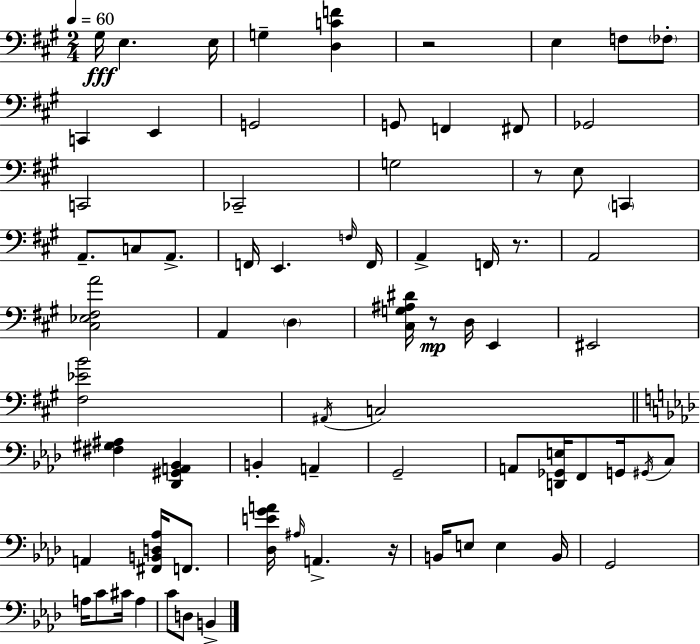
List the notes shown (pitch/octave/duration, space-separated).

G#3/s E3/q. E3/s G3/q [D3,C4,F4]/q R/h E3/q F3/e Fb3/e C2/q E2/q G2/h G2/e F2/q F#2/e Gb2/h C2/h Cb2/h G3/h R/e E3/e C2/q A2/e. C3/e A2/e. F2/s E2/q. {F3/s} F2/s A2/q F2/s R/e. A2/h [C#3,Eb3,F#3,A4]/h A2/q D3/q [C#3,G3,A#3,D#4]/s R/e D3/s E2/q E#2/h [F#3,Eb4,B4]/h {A#2/s} C3/h [F#3,G#3,A#3]/q [Db2,G#2,A2,Bb2]/q B2/q A2/q G2/h A2/e [D2,Gb2,E3]/s F2/e G2/s {G#2/s} C3/e A2/q [F#2,B2,D3,Ab3]/s F2/e. [Db3,E4,G4,A4]/s {A#3/s} A2/q. R/s B2/s E3/e E3/q B2/s G2/h A3/s C4/e C#4/s A3/q C4/e D3/e B2/q